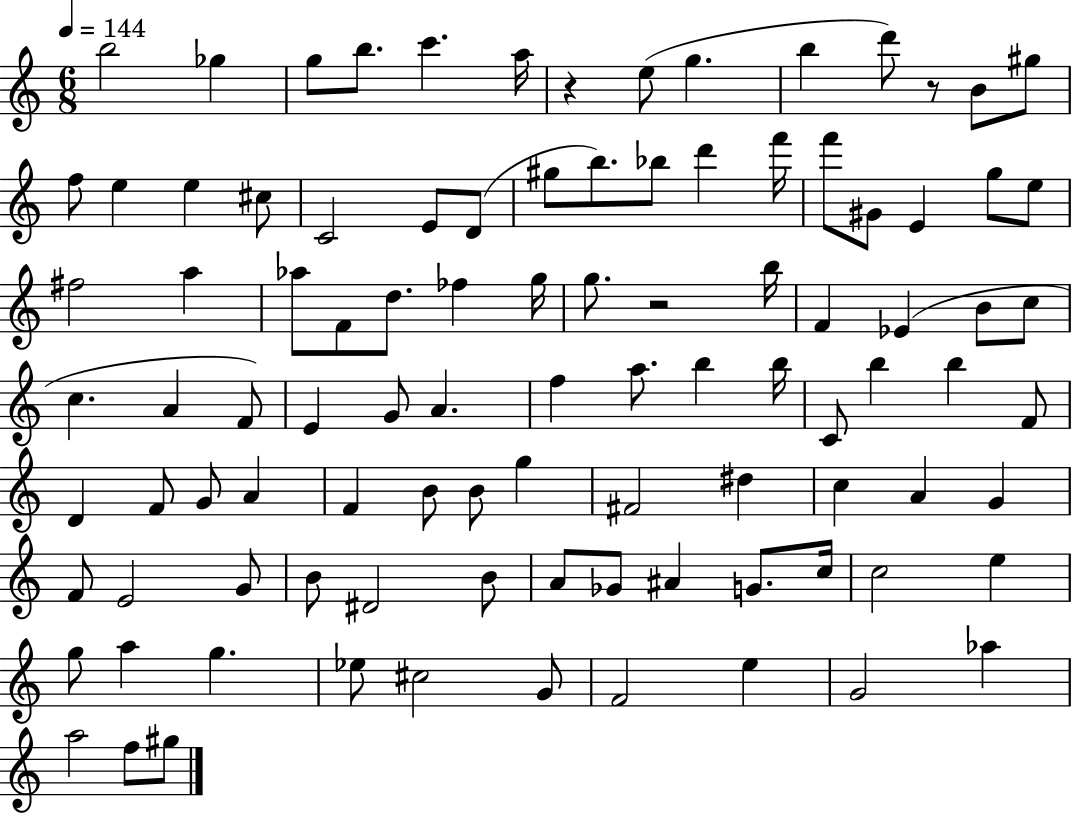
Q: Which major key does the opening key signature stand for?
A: C major